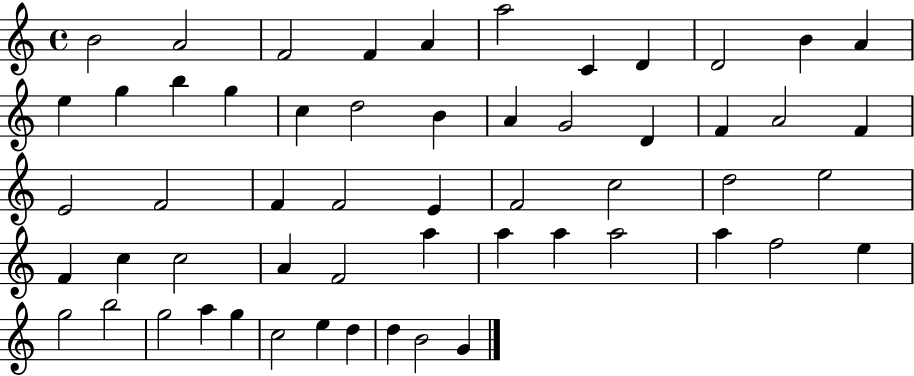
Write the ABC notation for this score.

X:1
T:
M:C
L:1/8
K:C
B4 A4 | F4 F2 A2 | a4 C2 D2 | D4 B2 A2 |
e2 g2 b2 g2 | c2 d4 B2 | A2 G4 D2 | F2 A4 F2 |
E4 F4 | F2 F4 E2 | F4 c4 | d4 e4 |
F2 c2 c4 | A2 F4 a2 | a2 a2 a4 | a2 f4 e2 |
g4 b4 | g4 a2 g2 | c4 e2 d2 | d2 B4 G2 |]